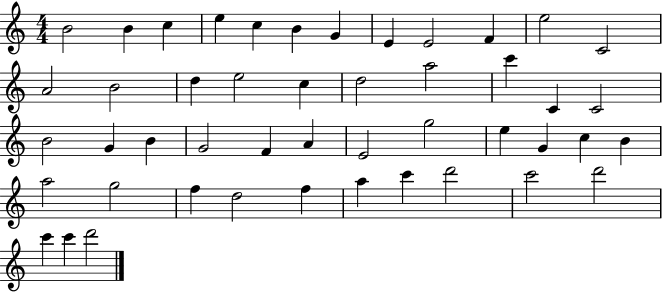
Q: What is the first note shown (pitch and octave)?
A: B4